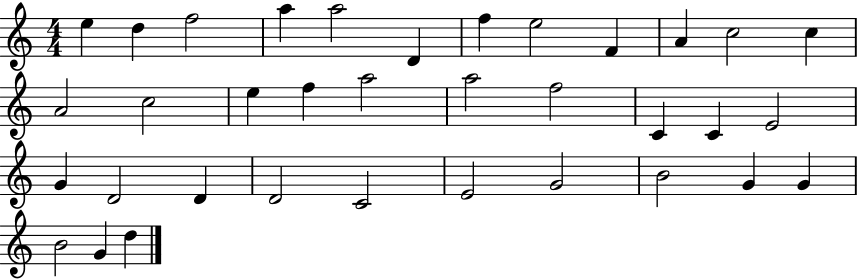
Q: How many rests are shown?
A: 0